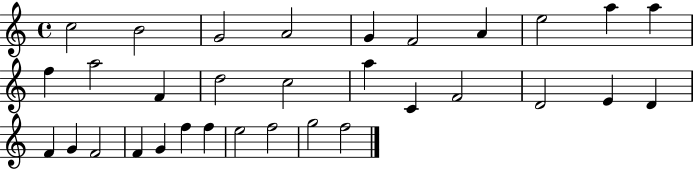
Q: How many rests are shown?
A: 0